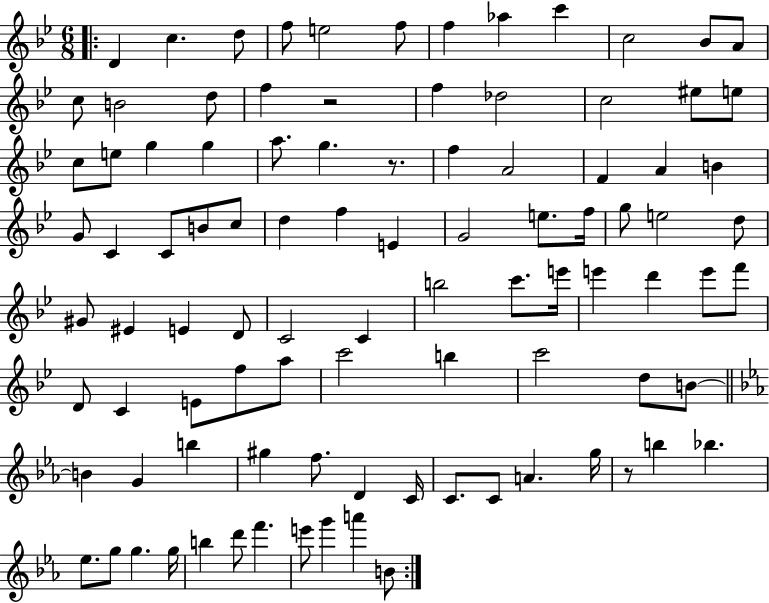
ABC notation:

X:1
T:
M:6/8
L:1/8
K:Bb
|: D2 c3 d | f =e4 f | f2 _a2 c'2 | c4 B A |
c =B4 d | f2 z4 | f2 _d4 | c4 ^e =e |
c =e g2 g2 | a3/2 g3 z3/2 | f2 A4 | F2 A2 =B2 |
G C2 C =B c | d2 f2 =E2 | G4 =e3/2 f/2 | g =e4 d |
^G ^E2 =E2 D | C4 C2 | =b4 c'3/2 =e'/2 | =e'2 d'2 =e' f' |
D C2 =E f a | c'4 =b2 | c'4 d =B- ||
K:Eb
=B2 G2 =b2 | ^g2 f3/2 D2 C/2 | C3/2 C =A3 g/2 | z =b2 _b3 |
e3/2 g g3 g/2 | =b2 d' f'3 | =e' g'2 =a'2 =B :|